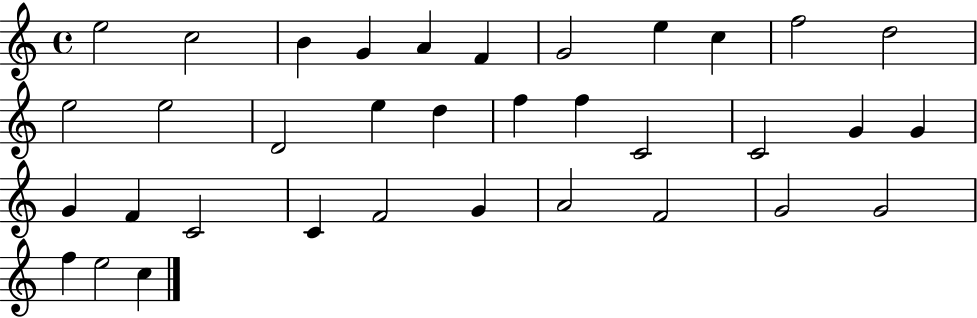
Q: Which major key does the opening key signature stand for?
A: C major